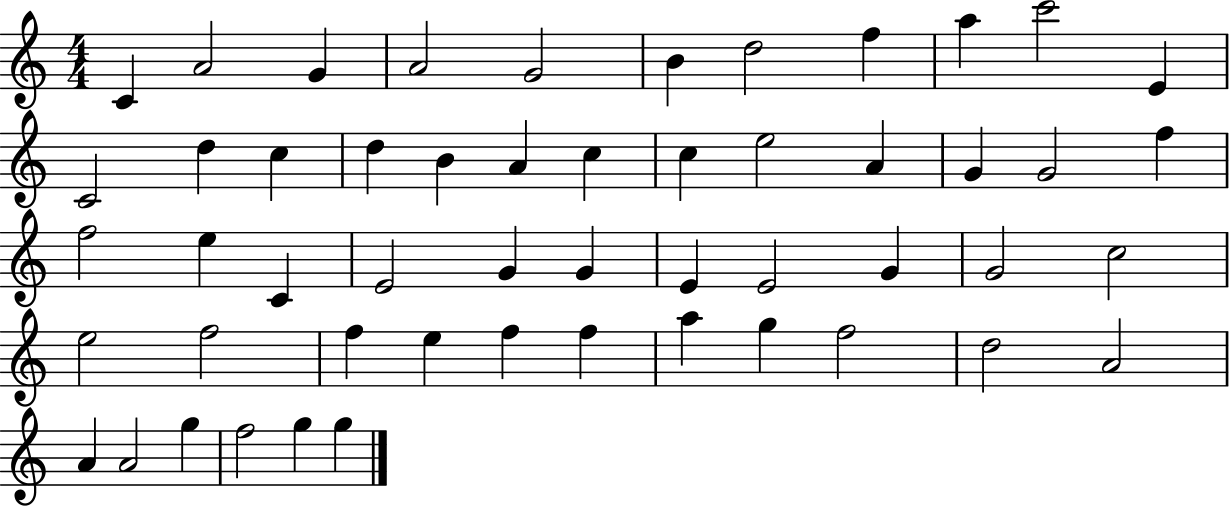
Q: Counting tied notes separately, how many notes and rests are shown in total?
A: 52